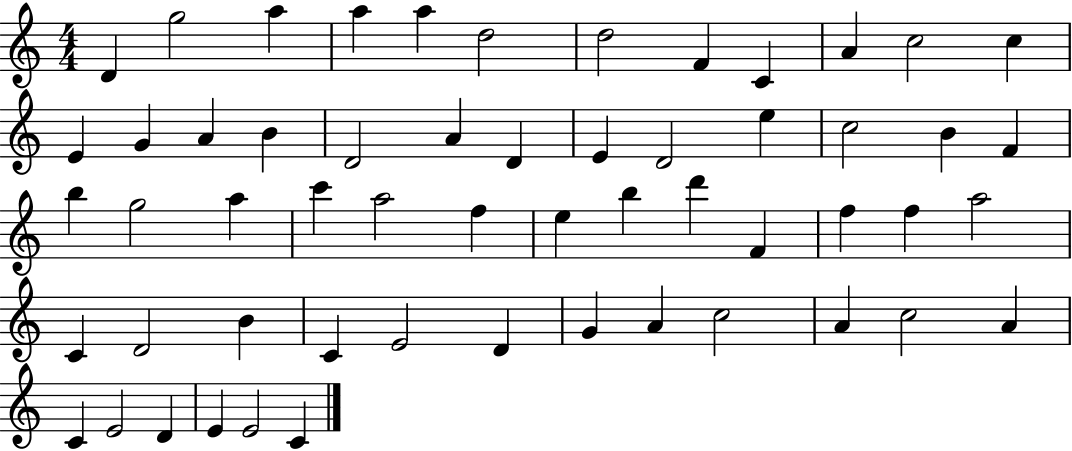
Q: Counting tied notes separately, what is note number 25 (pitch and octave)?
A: F4